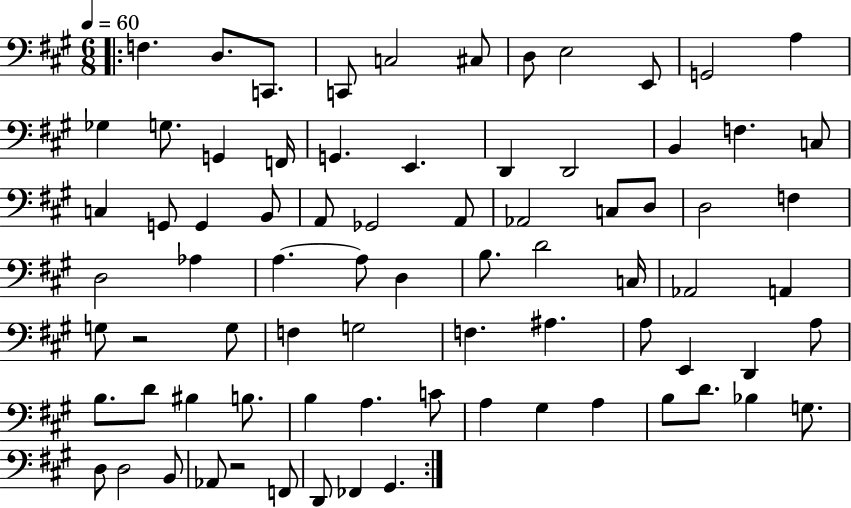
F3/q. D3/e. C2/e. C2/e C3/h C#3/e D3/e E3/h E2/e G2/h A3/q Gb3/q G3/e. G2/q F2/s G2/q. E2/q. D2/q D2/h B2/q F3/q. C3/e C3/q G2/e G2/q B2/e A2/e Gb2/h A2/e Ab2/h C3/e D3/e D3/h F3/q D3/h Ab3/q A3/q. A3/e D3/q B3/e. D4/h C3/s Ab2/h A2/q G3/e R/h G3/e F3/q G3/h F3/q. A#3/q. A3/e E2/q D2/q A3/e B3/e. D4/e B#3/q B3/e. B3/q A3/q. C4/e A3/q G#3/q A3/q B3/e D4/e. Bb3/q G3/e. D3/e D3/h B2/e Ab2/e R/h F2/e D2/e Fb2/q G#2/q.